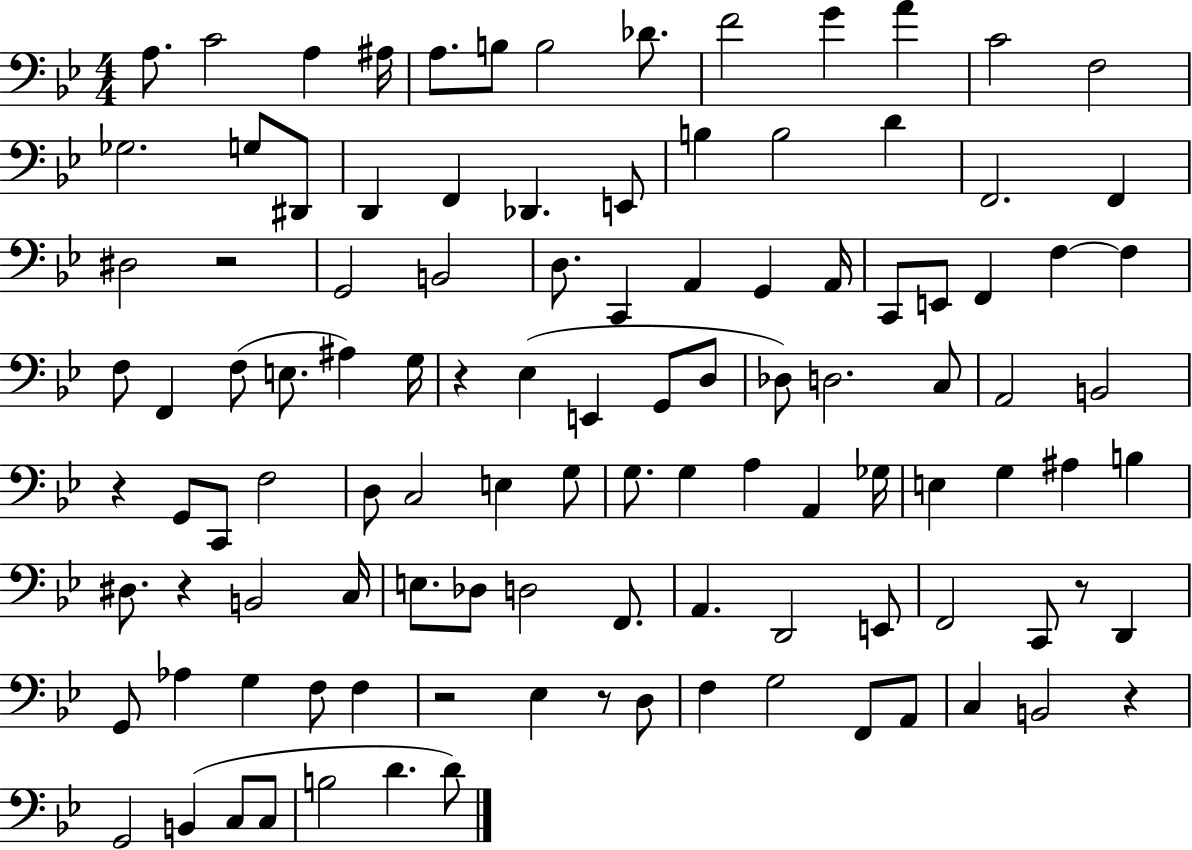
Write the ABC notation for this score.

X:1
T:
M:4/4
L:1/8
K:Bb clef=bass
A,3/2 C4 A,2 ^A,/2 | A,3/2 =B, =B,4 _D3/2 | F4 G2 A2 | C4 F,4 |
_G,6 =G, ^D,, | D,,2 F,,2 _D,,3 =E,, | =B,2 =B,4 D2 | F,,6 F,,2 |
^D,4 z4 | G,,4 =B,,4 | D,3/2 C,,2 A,,2 G,,2 A,,/2 | C,, =E,, F,,2 F,2- F,2 |
F, F,,2 (F, =E,3/2 ^A,2) G,/2 | z2 (E,2 =E,,2 G,, D, | _D,) =D,6 C, | A,,4 =B,,4 |
z2 G,, C,, F,4 | D, C,4 =E,2 G, | G,3/2 G,2 A,2 A,,2 _G,/2 | =E,2 G,2 ^A,2 =B,2 |
^D,3/2 z2 =B,,4 C,/2 | =E,3/2 _D, =D,4 F,,3/2 | A,,3 D,,4 =E,, | F,,4 C,, z D,,2 |
G,, _A,2 G,2 F, F,2 | z4 E,2 z D, | F,2 G,4 F,, A,, | C,2 =B,,4 z2 |
G,,4 (=B,,2 C, C, | =B,4 D3 D) |]